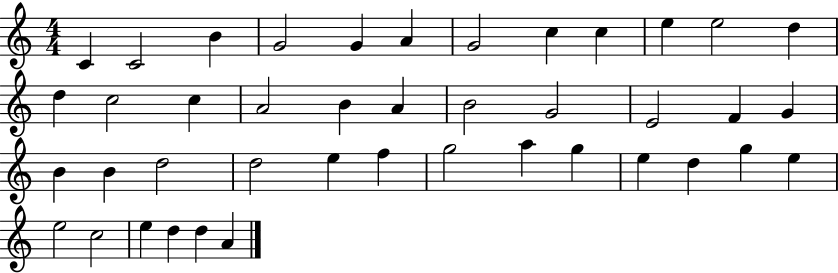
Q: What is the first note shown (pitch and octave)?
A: C4